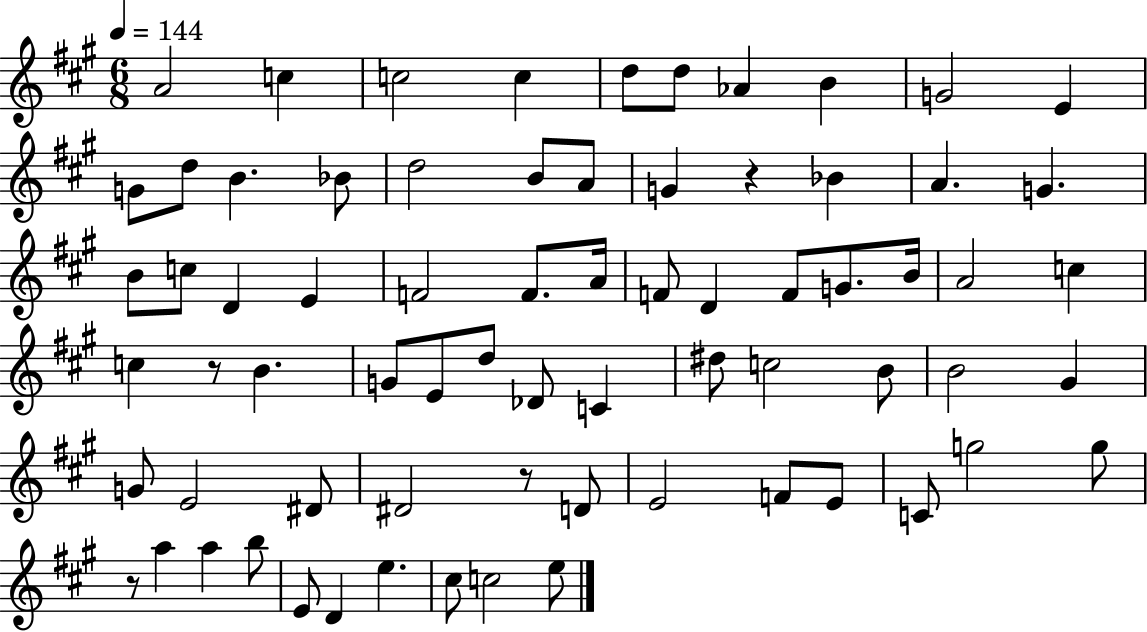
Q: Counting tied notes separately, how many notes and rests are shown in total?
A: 71